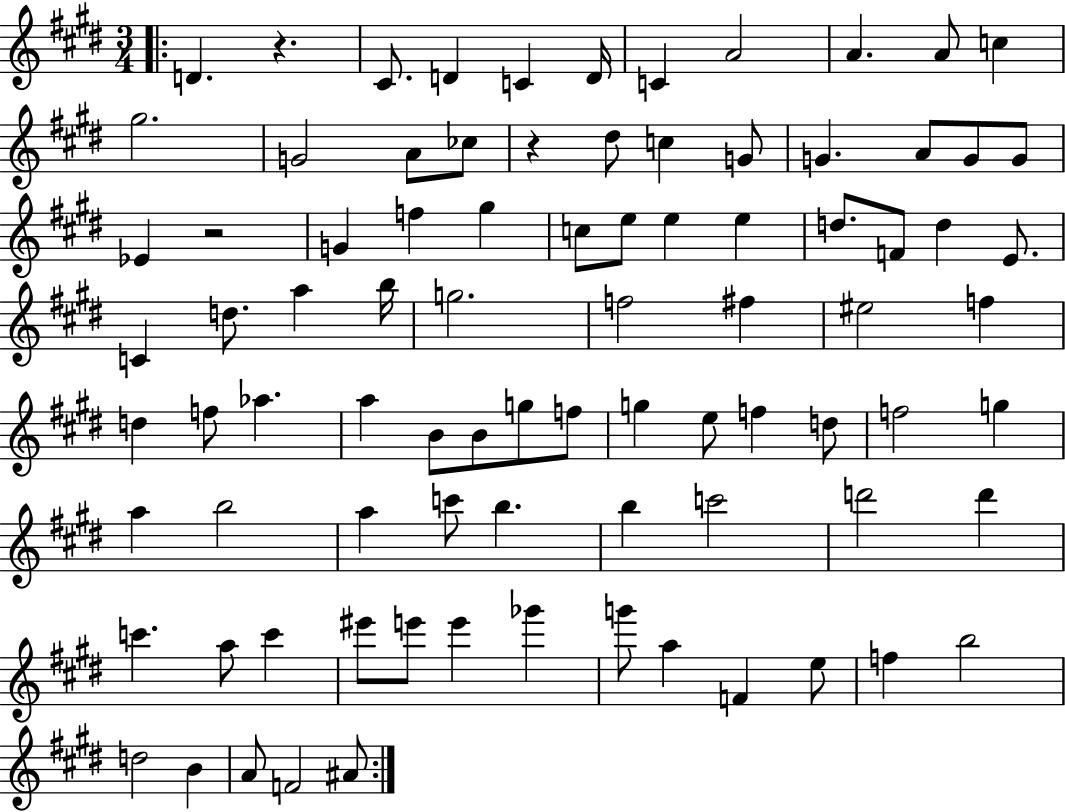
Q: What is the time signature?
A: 3/4